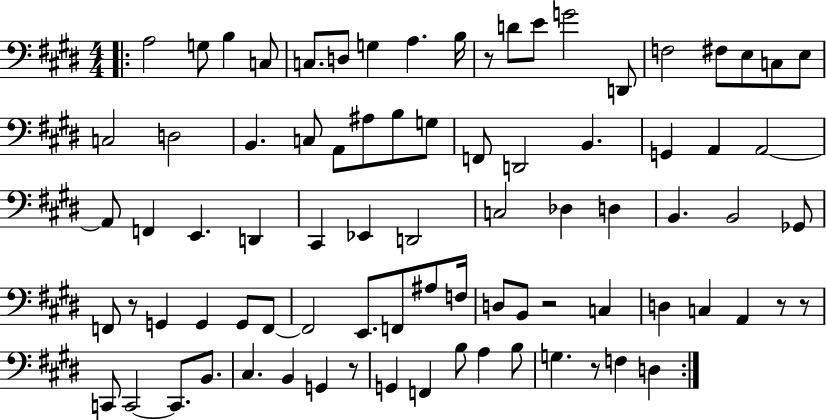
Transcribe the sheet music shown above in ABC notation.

X:1
T:
M:4/4
L:1/8
K:E clef=bass
|: A,4 =G, B,2 =C, | =C,3/2 =D, =G,2 A,3 B,/2 | z =D E =G4 =D,, | =F,4 ^F, E, =C, E, |
=C,4 =D,4 | B,,3 =C, A,, ^A, B, =G, | =F,, =D,,4 B,,3 | =G,,2 A,,2 A,,4- |
A,, =F,,2 E,,3 =D,,2 | C,,2 _E,,2 =D,,4 | =C,4 _D,2 =D,2 | B,,3 B,,4 _G,, |
=F,, z =G,,2 =G,,2 =G,, =F,,- | =F,,4 E,,3/2 =F,, ^A, =F,/2 | =D, B,, z4 =C,2 | =D,2 =C,2 A,,2 z z |
=C,, =C,,4- =C,,3/2 B,,3/2 | C,3 B,,2 =G,,2 z | =G,,2 =F,,2 B, A,2 B, | =G,3 z =F,2 =D,2 :|